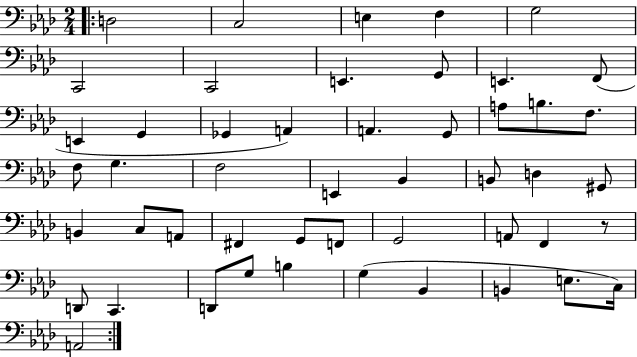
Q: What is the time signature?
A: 2/4